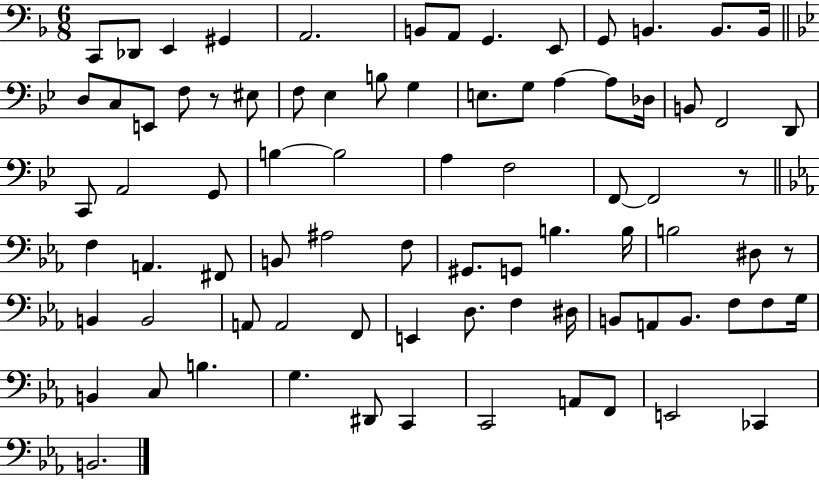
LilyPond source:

{
  \clef bass
  \numericTimeSignature
  \time 6/8
  \key f \major
  c,8 des,8 e,4 gis,4 | a,2. | b,8 a,8 g,4. e,8 | g,8 b,4. b,8. b,16 | \break \bar "||" \break \key g \minor d8 c8 e,8 f8 r8 eis8 | f8 ees4 b8 g4 | e8. g8 a4~ a8 des16 | b,8 f,2 d,8 | \break c,8 a,2 g,8 | b4~ b2 | a4 f2 | f,8~ f,2 r8 | \break \bar "||" \break \key ees \major f4 a,4. fis,8 | b,8 ais2 f8 | gis,8. g,8 b4. b16 | b2 dis8 r8 | \break b,4 b,2 | a,8 a,2 f,8 | e,4 d8. f4 dis16 | b,8 a,8 b,8. f8 f8 g16 | \break b,4 c8 b4. | g4. dis,8 c,4 | c,2 a,8 f,8 | e,2 ces,4 | \break b,2. | \bar "|."
}